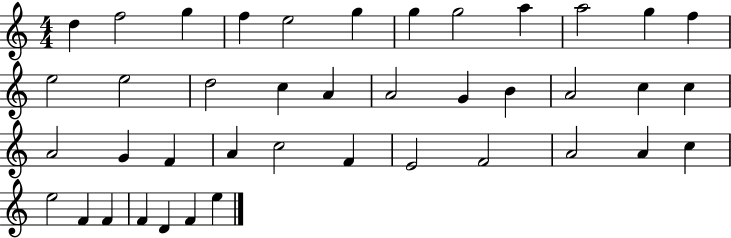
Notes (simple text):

D5/q F5/h G5/q F5/q E5/h G5/q G5/q G5/h A5/q A5/h G5/q F5/q E5/h E5/h D5/h C5/q A4/q A4/h G4/q B4/q A4/h C5/q C5/q A4/h G4/q F4/q A4/q C5/h F4/q E4/h F4/h A4/h A4/q C5/q E5/h F4/q F4/q F4/q D4/q F4/q E5/q